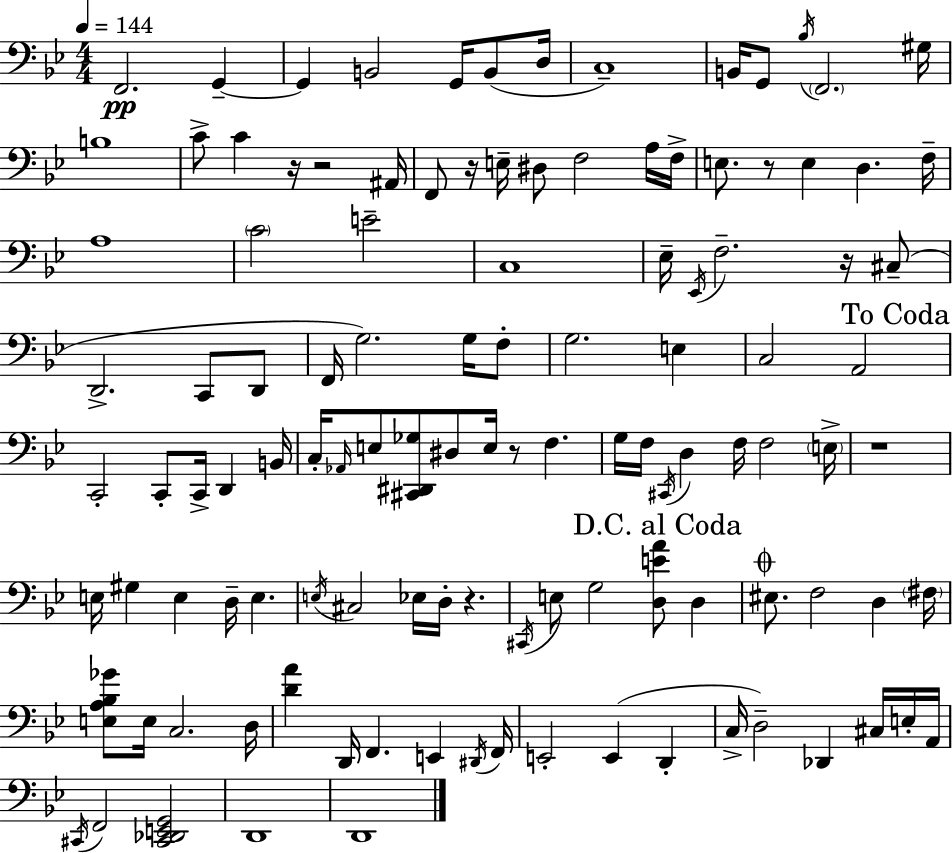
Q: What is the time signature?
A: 4/4